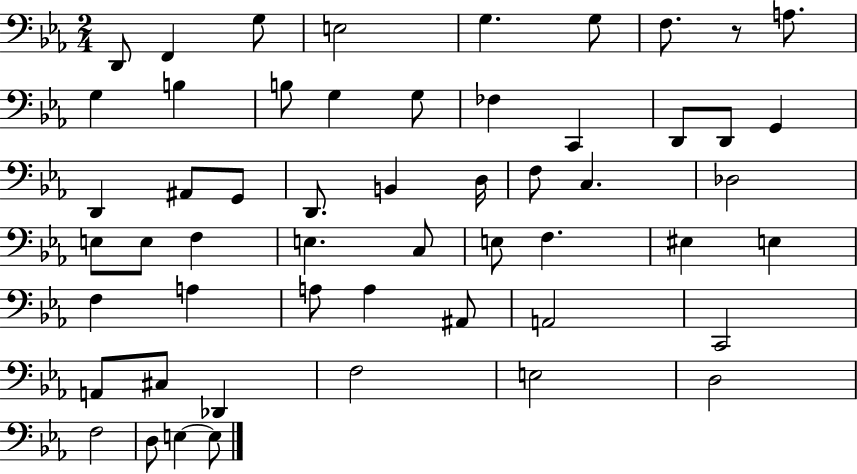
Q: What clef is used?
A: bass